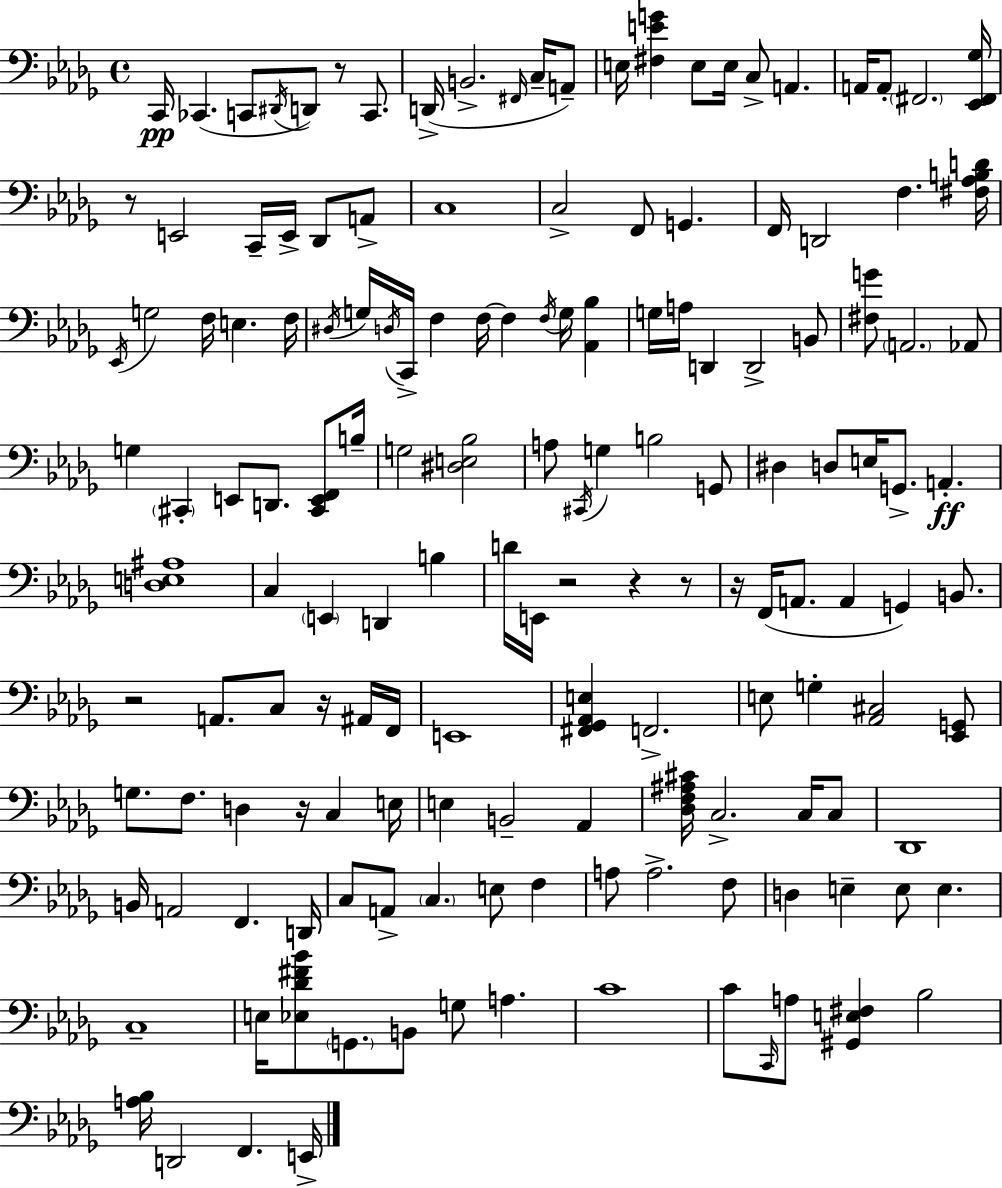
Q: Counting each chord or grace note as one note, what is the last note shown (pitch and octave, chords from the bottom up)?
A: E2